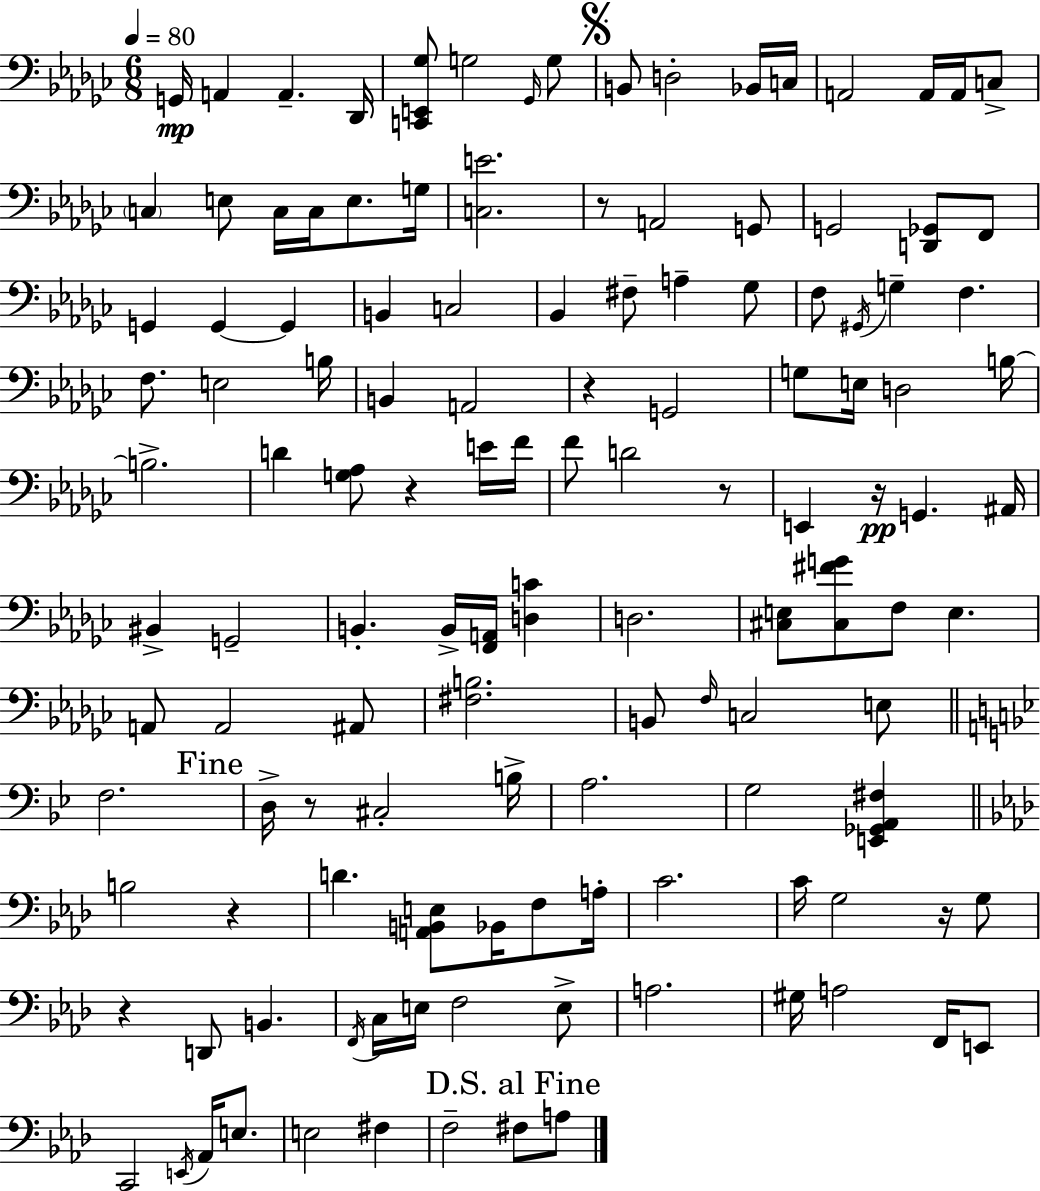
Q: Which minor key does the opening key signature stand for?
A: Eb minor